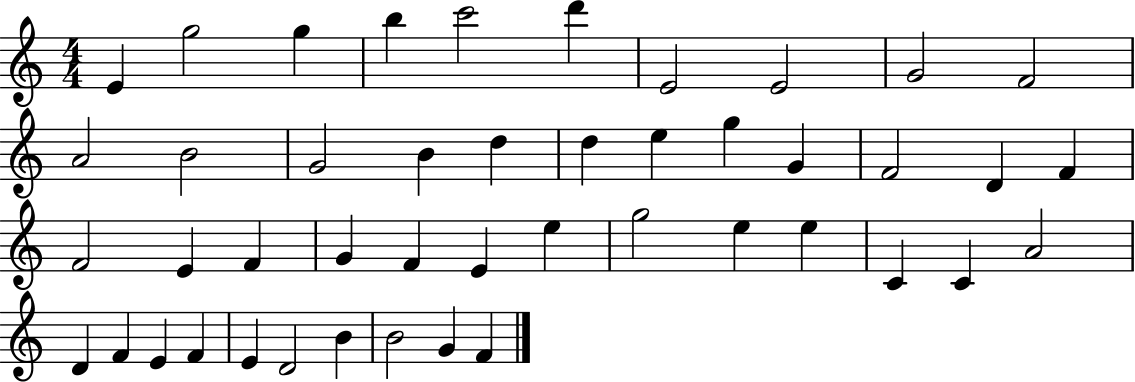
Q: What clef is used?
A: treble